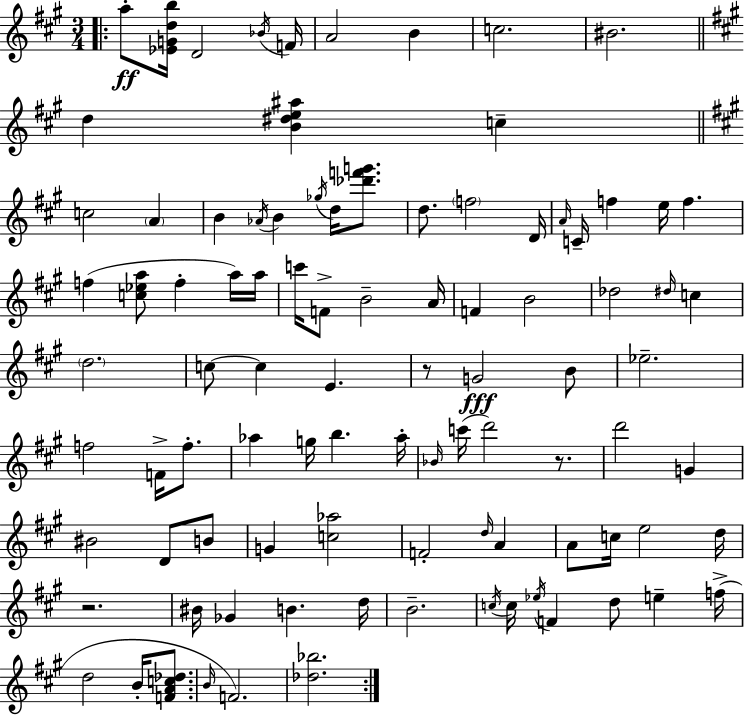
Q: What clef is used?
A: treble